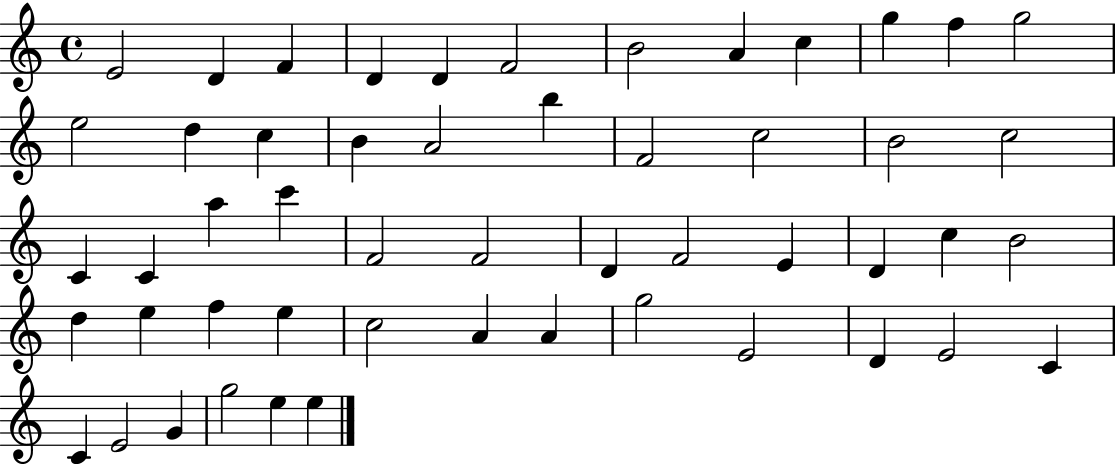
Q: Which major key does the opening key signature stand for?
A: C major